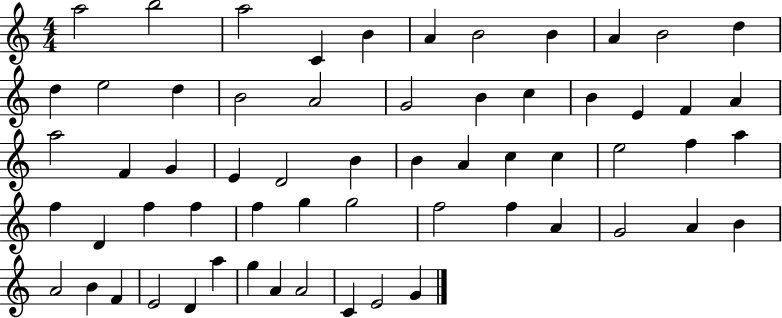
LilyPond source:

{
  \clef treble
  \numericTimeSignature
  \time 4/4
  \key c \major
  a''2 b''2 | a''2 c'4 b'4 | a'4 b'2 b'4 | a'4 b'2 d''4 | \break d''4 e''2 d''4 | b'2 a'2 | g'2 b'4 c''4 | b'4 e'4 f'4 a'4 | \break a''2 f'4 g'4 | e'4 d'2 b'4 | b'4 a'4 c''4 c''4 | e''2 f''4 a''4 | \break f''4 d'4 f''4 f''4 | f''4 g''4 g''2 | f''2 f''4 a'4 | g'2 a'4 b'4 | \break a'2 b'4 f'4 | e'2 d'4 a''4 | g''4 a'4 a'2 | c'4 e'2 g'4 | \break \bar "|."
}